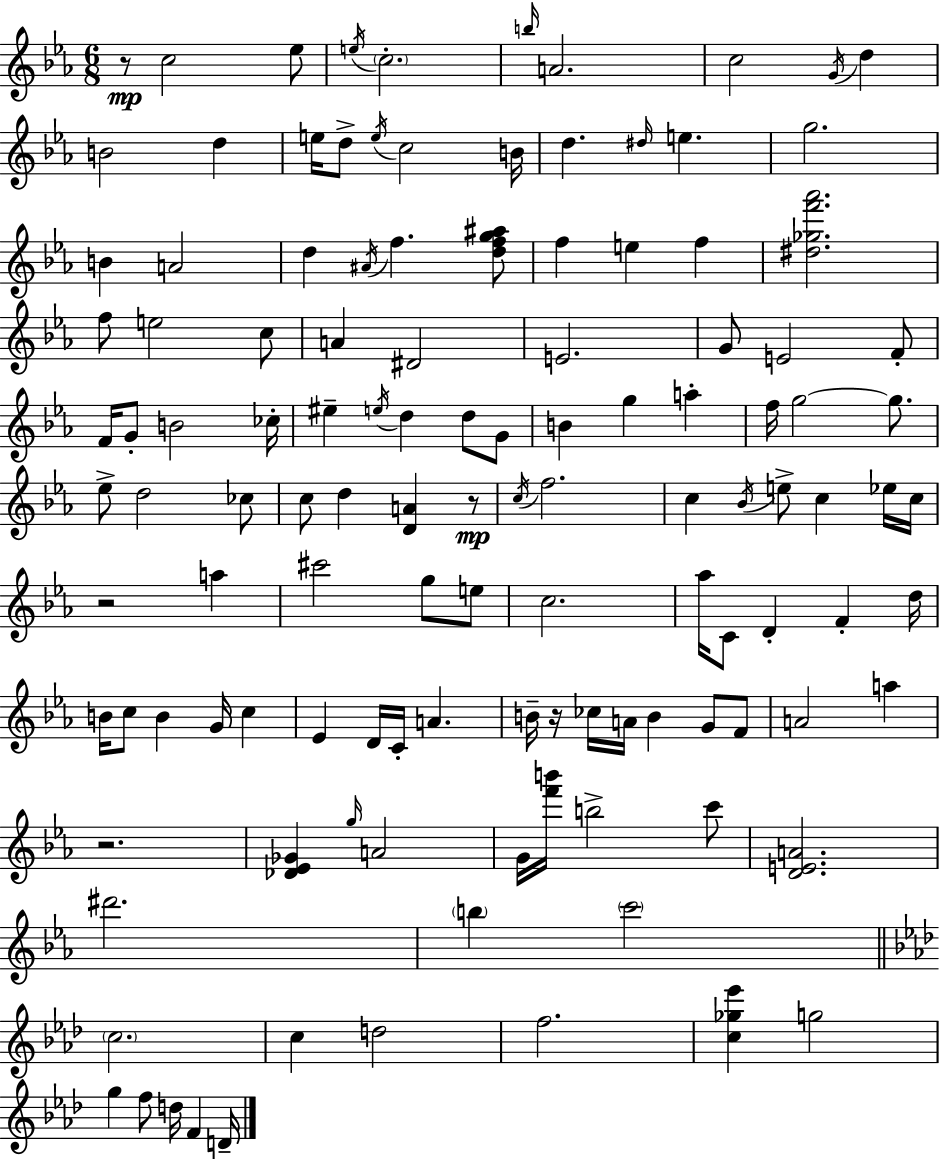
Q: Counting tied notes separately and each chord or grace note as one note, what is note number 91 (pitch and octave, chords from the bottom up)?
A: B4